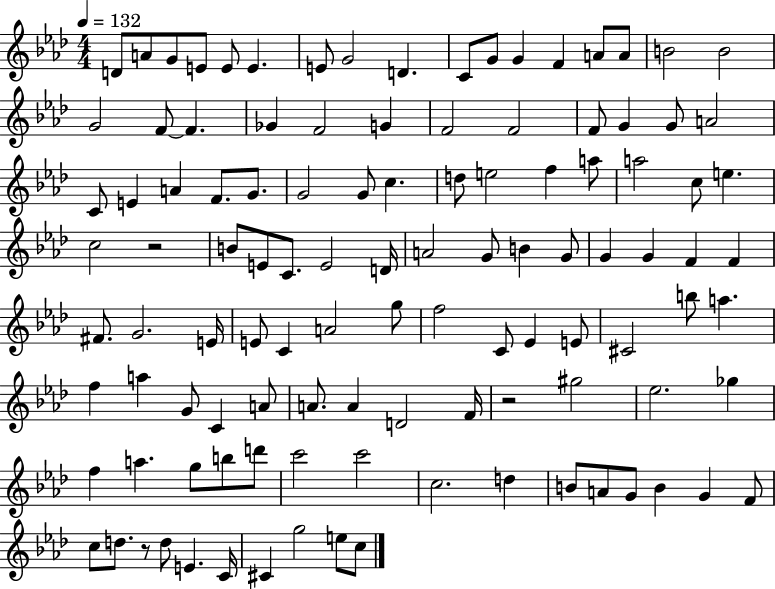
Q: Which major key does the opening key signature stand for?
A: Ab major